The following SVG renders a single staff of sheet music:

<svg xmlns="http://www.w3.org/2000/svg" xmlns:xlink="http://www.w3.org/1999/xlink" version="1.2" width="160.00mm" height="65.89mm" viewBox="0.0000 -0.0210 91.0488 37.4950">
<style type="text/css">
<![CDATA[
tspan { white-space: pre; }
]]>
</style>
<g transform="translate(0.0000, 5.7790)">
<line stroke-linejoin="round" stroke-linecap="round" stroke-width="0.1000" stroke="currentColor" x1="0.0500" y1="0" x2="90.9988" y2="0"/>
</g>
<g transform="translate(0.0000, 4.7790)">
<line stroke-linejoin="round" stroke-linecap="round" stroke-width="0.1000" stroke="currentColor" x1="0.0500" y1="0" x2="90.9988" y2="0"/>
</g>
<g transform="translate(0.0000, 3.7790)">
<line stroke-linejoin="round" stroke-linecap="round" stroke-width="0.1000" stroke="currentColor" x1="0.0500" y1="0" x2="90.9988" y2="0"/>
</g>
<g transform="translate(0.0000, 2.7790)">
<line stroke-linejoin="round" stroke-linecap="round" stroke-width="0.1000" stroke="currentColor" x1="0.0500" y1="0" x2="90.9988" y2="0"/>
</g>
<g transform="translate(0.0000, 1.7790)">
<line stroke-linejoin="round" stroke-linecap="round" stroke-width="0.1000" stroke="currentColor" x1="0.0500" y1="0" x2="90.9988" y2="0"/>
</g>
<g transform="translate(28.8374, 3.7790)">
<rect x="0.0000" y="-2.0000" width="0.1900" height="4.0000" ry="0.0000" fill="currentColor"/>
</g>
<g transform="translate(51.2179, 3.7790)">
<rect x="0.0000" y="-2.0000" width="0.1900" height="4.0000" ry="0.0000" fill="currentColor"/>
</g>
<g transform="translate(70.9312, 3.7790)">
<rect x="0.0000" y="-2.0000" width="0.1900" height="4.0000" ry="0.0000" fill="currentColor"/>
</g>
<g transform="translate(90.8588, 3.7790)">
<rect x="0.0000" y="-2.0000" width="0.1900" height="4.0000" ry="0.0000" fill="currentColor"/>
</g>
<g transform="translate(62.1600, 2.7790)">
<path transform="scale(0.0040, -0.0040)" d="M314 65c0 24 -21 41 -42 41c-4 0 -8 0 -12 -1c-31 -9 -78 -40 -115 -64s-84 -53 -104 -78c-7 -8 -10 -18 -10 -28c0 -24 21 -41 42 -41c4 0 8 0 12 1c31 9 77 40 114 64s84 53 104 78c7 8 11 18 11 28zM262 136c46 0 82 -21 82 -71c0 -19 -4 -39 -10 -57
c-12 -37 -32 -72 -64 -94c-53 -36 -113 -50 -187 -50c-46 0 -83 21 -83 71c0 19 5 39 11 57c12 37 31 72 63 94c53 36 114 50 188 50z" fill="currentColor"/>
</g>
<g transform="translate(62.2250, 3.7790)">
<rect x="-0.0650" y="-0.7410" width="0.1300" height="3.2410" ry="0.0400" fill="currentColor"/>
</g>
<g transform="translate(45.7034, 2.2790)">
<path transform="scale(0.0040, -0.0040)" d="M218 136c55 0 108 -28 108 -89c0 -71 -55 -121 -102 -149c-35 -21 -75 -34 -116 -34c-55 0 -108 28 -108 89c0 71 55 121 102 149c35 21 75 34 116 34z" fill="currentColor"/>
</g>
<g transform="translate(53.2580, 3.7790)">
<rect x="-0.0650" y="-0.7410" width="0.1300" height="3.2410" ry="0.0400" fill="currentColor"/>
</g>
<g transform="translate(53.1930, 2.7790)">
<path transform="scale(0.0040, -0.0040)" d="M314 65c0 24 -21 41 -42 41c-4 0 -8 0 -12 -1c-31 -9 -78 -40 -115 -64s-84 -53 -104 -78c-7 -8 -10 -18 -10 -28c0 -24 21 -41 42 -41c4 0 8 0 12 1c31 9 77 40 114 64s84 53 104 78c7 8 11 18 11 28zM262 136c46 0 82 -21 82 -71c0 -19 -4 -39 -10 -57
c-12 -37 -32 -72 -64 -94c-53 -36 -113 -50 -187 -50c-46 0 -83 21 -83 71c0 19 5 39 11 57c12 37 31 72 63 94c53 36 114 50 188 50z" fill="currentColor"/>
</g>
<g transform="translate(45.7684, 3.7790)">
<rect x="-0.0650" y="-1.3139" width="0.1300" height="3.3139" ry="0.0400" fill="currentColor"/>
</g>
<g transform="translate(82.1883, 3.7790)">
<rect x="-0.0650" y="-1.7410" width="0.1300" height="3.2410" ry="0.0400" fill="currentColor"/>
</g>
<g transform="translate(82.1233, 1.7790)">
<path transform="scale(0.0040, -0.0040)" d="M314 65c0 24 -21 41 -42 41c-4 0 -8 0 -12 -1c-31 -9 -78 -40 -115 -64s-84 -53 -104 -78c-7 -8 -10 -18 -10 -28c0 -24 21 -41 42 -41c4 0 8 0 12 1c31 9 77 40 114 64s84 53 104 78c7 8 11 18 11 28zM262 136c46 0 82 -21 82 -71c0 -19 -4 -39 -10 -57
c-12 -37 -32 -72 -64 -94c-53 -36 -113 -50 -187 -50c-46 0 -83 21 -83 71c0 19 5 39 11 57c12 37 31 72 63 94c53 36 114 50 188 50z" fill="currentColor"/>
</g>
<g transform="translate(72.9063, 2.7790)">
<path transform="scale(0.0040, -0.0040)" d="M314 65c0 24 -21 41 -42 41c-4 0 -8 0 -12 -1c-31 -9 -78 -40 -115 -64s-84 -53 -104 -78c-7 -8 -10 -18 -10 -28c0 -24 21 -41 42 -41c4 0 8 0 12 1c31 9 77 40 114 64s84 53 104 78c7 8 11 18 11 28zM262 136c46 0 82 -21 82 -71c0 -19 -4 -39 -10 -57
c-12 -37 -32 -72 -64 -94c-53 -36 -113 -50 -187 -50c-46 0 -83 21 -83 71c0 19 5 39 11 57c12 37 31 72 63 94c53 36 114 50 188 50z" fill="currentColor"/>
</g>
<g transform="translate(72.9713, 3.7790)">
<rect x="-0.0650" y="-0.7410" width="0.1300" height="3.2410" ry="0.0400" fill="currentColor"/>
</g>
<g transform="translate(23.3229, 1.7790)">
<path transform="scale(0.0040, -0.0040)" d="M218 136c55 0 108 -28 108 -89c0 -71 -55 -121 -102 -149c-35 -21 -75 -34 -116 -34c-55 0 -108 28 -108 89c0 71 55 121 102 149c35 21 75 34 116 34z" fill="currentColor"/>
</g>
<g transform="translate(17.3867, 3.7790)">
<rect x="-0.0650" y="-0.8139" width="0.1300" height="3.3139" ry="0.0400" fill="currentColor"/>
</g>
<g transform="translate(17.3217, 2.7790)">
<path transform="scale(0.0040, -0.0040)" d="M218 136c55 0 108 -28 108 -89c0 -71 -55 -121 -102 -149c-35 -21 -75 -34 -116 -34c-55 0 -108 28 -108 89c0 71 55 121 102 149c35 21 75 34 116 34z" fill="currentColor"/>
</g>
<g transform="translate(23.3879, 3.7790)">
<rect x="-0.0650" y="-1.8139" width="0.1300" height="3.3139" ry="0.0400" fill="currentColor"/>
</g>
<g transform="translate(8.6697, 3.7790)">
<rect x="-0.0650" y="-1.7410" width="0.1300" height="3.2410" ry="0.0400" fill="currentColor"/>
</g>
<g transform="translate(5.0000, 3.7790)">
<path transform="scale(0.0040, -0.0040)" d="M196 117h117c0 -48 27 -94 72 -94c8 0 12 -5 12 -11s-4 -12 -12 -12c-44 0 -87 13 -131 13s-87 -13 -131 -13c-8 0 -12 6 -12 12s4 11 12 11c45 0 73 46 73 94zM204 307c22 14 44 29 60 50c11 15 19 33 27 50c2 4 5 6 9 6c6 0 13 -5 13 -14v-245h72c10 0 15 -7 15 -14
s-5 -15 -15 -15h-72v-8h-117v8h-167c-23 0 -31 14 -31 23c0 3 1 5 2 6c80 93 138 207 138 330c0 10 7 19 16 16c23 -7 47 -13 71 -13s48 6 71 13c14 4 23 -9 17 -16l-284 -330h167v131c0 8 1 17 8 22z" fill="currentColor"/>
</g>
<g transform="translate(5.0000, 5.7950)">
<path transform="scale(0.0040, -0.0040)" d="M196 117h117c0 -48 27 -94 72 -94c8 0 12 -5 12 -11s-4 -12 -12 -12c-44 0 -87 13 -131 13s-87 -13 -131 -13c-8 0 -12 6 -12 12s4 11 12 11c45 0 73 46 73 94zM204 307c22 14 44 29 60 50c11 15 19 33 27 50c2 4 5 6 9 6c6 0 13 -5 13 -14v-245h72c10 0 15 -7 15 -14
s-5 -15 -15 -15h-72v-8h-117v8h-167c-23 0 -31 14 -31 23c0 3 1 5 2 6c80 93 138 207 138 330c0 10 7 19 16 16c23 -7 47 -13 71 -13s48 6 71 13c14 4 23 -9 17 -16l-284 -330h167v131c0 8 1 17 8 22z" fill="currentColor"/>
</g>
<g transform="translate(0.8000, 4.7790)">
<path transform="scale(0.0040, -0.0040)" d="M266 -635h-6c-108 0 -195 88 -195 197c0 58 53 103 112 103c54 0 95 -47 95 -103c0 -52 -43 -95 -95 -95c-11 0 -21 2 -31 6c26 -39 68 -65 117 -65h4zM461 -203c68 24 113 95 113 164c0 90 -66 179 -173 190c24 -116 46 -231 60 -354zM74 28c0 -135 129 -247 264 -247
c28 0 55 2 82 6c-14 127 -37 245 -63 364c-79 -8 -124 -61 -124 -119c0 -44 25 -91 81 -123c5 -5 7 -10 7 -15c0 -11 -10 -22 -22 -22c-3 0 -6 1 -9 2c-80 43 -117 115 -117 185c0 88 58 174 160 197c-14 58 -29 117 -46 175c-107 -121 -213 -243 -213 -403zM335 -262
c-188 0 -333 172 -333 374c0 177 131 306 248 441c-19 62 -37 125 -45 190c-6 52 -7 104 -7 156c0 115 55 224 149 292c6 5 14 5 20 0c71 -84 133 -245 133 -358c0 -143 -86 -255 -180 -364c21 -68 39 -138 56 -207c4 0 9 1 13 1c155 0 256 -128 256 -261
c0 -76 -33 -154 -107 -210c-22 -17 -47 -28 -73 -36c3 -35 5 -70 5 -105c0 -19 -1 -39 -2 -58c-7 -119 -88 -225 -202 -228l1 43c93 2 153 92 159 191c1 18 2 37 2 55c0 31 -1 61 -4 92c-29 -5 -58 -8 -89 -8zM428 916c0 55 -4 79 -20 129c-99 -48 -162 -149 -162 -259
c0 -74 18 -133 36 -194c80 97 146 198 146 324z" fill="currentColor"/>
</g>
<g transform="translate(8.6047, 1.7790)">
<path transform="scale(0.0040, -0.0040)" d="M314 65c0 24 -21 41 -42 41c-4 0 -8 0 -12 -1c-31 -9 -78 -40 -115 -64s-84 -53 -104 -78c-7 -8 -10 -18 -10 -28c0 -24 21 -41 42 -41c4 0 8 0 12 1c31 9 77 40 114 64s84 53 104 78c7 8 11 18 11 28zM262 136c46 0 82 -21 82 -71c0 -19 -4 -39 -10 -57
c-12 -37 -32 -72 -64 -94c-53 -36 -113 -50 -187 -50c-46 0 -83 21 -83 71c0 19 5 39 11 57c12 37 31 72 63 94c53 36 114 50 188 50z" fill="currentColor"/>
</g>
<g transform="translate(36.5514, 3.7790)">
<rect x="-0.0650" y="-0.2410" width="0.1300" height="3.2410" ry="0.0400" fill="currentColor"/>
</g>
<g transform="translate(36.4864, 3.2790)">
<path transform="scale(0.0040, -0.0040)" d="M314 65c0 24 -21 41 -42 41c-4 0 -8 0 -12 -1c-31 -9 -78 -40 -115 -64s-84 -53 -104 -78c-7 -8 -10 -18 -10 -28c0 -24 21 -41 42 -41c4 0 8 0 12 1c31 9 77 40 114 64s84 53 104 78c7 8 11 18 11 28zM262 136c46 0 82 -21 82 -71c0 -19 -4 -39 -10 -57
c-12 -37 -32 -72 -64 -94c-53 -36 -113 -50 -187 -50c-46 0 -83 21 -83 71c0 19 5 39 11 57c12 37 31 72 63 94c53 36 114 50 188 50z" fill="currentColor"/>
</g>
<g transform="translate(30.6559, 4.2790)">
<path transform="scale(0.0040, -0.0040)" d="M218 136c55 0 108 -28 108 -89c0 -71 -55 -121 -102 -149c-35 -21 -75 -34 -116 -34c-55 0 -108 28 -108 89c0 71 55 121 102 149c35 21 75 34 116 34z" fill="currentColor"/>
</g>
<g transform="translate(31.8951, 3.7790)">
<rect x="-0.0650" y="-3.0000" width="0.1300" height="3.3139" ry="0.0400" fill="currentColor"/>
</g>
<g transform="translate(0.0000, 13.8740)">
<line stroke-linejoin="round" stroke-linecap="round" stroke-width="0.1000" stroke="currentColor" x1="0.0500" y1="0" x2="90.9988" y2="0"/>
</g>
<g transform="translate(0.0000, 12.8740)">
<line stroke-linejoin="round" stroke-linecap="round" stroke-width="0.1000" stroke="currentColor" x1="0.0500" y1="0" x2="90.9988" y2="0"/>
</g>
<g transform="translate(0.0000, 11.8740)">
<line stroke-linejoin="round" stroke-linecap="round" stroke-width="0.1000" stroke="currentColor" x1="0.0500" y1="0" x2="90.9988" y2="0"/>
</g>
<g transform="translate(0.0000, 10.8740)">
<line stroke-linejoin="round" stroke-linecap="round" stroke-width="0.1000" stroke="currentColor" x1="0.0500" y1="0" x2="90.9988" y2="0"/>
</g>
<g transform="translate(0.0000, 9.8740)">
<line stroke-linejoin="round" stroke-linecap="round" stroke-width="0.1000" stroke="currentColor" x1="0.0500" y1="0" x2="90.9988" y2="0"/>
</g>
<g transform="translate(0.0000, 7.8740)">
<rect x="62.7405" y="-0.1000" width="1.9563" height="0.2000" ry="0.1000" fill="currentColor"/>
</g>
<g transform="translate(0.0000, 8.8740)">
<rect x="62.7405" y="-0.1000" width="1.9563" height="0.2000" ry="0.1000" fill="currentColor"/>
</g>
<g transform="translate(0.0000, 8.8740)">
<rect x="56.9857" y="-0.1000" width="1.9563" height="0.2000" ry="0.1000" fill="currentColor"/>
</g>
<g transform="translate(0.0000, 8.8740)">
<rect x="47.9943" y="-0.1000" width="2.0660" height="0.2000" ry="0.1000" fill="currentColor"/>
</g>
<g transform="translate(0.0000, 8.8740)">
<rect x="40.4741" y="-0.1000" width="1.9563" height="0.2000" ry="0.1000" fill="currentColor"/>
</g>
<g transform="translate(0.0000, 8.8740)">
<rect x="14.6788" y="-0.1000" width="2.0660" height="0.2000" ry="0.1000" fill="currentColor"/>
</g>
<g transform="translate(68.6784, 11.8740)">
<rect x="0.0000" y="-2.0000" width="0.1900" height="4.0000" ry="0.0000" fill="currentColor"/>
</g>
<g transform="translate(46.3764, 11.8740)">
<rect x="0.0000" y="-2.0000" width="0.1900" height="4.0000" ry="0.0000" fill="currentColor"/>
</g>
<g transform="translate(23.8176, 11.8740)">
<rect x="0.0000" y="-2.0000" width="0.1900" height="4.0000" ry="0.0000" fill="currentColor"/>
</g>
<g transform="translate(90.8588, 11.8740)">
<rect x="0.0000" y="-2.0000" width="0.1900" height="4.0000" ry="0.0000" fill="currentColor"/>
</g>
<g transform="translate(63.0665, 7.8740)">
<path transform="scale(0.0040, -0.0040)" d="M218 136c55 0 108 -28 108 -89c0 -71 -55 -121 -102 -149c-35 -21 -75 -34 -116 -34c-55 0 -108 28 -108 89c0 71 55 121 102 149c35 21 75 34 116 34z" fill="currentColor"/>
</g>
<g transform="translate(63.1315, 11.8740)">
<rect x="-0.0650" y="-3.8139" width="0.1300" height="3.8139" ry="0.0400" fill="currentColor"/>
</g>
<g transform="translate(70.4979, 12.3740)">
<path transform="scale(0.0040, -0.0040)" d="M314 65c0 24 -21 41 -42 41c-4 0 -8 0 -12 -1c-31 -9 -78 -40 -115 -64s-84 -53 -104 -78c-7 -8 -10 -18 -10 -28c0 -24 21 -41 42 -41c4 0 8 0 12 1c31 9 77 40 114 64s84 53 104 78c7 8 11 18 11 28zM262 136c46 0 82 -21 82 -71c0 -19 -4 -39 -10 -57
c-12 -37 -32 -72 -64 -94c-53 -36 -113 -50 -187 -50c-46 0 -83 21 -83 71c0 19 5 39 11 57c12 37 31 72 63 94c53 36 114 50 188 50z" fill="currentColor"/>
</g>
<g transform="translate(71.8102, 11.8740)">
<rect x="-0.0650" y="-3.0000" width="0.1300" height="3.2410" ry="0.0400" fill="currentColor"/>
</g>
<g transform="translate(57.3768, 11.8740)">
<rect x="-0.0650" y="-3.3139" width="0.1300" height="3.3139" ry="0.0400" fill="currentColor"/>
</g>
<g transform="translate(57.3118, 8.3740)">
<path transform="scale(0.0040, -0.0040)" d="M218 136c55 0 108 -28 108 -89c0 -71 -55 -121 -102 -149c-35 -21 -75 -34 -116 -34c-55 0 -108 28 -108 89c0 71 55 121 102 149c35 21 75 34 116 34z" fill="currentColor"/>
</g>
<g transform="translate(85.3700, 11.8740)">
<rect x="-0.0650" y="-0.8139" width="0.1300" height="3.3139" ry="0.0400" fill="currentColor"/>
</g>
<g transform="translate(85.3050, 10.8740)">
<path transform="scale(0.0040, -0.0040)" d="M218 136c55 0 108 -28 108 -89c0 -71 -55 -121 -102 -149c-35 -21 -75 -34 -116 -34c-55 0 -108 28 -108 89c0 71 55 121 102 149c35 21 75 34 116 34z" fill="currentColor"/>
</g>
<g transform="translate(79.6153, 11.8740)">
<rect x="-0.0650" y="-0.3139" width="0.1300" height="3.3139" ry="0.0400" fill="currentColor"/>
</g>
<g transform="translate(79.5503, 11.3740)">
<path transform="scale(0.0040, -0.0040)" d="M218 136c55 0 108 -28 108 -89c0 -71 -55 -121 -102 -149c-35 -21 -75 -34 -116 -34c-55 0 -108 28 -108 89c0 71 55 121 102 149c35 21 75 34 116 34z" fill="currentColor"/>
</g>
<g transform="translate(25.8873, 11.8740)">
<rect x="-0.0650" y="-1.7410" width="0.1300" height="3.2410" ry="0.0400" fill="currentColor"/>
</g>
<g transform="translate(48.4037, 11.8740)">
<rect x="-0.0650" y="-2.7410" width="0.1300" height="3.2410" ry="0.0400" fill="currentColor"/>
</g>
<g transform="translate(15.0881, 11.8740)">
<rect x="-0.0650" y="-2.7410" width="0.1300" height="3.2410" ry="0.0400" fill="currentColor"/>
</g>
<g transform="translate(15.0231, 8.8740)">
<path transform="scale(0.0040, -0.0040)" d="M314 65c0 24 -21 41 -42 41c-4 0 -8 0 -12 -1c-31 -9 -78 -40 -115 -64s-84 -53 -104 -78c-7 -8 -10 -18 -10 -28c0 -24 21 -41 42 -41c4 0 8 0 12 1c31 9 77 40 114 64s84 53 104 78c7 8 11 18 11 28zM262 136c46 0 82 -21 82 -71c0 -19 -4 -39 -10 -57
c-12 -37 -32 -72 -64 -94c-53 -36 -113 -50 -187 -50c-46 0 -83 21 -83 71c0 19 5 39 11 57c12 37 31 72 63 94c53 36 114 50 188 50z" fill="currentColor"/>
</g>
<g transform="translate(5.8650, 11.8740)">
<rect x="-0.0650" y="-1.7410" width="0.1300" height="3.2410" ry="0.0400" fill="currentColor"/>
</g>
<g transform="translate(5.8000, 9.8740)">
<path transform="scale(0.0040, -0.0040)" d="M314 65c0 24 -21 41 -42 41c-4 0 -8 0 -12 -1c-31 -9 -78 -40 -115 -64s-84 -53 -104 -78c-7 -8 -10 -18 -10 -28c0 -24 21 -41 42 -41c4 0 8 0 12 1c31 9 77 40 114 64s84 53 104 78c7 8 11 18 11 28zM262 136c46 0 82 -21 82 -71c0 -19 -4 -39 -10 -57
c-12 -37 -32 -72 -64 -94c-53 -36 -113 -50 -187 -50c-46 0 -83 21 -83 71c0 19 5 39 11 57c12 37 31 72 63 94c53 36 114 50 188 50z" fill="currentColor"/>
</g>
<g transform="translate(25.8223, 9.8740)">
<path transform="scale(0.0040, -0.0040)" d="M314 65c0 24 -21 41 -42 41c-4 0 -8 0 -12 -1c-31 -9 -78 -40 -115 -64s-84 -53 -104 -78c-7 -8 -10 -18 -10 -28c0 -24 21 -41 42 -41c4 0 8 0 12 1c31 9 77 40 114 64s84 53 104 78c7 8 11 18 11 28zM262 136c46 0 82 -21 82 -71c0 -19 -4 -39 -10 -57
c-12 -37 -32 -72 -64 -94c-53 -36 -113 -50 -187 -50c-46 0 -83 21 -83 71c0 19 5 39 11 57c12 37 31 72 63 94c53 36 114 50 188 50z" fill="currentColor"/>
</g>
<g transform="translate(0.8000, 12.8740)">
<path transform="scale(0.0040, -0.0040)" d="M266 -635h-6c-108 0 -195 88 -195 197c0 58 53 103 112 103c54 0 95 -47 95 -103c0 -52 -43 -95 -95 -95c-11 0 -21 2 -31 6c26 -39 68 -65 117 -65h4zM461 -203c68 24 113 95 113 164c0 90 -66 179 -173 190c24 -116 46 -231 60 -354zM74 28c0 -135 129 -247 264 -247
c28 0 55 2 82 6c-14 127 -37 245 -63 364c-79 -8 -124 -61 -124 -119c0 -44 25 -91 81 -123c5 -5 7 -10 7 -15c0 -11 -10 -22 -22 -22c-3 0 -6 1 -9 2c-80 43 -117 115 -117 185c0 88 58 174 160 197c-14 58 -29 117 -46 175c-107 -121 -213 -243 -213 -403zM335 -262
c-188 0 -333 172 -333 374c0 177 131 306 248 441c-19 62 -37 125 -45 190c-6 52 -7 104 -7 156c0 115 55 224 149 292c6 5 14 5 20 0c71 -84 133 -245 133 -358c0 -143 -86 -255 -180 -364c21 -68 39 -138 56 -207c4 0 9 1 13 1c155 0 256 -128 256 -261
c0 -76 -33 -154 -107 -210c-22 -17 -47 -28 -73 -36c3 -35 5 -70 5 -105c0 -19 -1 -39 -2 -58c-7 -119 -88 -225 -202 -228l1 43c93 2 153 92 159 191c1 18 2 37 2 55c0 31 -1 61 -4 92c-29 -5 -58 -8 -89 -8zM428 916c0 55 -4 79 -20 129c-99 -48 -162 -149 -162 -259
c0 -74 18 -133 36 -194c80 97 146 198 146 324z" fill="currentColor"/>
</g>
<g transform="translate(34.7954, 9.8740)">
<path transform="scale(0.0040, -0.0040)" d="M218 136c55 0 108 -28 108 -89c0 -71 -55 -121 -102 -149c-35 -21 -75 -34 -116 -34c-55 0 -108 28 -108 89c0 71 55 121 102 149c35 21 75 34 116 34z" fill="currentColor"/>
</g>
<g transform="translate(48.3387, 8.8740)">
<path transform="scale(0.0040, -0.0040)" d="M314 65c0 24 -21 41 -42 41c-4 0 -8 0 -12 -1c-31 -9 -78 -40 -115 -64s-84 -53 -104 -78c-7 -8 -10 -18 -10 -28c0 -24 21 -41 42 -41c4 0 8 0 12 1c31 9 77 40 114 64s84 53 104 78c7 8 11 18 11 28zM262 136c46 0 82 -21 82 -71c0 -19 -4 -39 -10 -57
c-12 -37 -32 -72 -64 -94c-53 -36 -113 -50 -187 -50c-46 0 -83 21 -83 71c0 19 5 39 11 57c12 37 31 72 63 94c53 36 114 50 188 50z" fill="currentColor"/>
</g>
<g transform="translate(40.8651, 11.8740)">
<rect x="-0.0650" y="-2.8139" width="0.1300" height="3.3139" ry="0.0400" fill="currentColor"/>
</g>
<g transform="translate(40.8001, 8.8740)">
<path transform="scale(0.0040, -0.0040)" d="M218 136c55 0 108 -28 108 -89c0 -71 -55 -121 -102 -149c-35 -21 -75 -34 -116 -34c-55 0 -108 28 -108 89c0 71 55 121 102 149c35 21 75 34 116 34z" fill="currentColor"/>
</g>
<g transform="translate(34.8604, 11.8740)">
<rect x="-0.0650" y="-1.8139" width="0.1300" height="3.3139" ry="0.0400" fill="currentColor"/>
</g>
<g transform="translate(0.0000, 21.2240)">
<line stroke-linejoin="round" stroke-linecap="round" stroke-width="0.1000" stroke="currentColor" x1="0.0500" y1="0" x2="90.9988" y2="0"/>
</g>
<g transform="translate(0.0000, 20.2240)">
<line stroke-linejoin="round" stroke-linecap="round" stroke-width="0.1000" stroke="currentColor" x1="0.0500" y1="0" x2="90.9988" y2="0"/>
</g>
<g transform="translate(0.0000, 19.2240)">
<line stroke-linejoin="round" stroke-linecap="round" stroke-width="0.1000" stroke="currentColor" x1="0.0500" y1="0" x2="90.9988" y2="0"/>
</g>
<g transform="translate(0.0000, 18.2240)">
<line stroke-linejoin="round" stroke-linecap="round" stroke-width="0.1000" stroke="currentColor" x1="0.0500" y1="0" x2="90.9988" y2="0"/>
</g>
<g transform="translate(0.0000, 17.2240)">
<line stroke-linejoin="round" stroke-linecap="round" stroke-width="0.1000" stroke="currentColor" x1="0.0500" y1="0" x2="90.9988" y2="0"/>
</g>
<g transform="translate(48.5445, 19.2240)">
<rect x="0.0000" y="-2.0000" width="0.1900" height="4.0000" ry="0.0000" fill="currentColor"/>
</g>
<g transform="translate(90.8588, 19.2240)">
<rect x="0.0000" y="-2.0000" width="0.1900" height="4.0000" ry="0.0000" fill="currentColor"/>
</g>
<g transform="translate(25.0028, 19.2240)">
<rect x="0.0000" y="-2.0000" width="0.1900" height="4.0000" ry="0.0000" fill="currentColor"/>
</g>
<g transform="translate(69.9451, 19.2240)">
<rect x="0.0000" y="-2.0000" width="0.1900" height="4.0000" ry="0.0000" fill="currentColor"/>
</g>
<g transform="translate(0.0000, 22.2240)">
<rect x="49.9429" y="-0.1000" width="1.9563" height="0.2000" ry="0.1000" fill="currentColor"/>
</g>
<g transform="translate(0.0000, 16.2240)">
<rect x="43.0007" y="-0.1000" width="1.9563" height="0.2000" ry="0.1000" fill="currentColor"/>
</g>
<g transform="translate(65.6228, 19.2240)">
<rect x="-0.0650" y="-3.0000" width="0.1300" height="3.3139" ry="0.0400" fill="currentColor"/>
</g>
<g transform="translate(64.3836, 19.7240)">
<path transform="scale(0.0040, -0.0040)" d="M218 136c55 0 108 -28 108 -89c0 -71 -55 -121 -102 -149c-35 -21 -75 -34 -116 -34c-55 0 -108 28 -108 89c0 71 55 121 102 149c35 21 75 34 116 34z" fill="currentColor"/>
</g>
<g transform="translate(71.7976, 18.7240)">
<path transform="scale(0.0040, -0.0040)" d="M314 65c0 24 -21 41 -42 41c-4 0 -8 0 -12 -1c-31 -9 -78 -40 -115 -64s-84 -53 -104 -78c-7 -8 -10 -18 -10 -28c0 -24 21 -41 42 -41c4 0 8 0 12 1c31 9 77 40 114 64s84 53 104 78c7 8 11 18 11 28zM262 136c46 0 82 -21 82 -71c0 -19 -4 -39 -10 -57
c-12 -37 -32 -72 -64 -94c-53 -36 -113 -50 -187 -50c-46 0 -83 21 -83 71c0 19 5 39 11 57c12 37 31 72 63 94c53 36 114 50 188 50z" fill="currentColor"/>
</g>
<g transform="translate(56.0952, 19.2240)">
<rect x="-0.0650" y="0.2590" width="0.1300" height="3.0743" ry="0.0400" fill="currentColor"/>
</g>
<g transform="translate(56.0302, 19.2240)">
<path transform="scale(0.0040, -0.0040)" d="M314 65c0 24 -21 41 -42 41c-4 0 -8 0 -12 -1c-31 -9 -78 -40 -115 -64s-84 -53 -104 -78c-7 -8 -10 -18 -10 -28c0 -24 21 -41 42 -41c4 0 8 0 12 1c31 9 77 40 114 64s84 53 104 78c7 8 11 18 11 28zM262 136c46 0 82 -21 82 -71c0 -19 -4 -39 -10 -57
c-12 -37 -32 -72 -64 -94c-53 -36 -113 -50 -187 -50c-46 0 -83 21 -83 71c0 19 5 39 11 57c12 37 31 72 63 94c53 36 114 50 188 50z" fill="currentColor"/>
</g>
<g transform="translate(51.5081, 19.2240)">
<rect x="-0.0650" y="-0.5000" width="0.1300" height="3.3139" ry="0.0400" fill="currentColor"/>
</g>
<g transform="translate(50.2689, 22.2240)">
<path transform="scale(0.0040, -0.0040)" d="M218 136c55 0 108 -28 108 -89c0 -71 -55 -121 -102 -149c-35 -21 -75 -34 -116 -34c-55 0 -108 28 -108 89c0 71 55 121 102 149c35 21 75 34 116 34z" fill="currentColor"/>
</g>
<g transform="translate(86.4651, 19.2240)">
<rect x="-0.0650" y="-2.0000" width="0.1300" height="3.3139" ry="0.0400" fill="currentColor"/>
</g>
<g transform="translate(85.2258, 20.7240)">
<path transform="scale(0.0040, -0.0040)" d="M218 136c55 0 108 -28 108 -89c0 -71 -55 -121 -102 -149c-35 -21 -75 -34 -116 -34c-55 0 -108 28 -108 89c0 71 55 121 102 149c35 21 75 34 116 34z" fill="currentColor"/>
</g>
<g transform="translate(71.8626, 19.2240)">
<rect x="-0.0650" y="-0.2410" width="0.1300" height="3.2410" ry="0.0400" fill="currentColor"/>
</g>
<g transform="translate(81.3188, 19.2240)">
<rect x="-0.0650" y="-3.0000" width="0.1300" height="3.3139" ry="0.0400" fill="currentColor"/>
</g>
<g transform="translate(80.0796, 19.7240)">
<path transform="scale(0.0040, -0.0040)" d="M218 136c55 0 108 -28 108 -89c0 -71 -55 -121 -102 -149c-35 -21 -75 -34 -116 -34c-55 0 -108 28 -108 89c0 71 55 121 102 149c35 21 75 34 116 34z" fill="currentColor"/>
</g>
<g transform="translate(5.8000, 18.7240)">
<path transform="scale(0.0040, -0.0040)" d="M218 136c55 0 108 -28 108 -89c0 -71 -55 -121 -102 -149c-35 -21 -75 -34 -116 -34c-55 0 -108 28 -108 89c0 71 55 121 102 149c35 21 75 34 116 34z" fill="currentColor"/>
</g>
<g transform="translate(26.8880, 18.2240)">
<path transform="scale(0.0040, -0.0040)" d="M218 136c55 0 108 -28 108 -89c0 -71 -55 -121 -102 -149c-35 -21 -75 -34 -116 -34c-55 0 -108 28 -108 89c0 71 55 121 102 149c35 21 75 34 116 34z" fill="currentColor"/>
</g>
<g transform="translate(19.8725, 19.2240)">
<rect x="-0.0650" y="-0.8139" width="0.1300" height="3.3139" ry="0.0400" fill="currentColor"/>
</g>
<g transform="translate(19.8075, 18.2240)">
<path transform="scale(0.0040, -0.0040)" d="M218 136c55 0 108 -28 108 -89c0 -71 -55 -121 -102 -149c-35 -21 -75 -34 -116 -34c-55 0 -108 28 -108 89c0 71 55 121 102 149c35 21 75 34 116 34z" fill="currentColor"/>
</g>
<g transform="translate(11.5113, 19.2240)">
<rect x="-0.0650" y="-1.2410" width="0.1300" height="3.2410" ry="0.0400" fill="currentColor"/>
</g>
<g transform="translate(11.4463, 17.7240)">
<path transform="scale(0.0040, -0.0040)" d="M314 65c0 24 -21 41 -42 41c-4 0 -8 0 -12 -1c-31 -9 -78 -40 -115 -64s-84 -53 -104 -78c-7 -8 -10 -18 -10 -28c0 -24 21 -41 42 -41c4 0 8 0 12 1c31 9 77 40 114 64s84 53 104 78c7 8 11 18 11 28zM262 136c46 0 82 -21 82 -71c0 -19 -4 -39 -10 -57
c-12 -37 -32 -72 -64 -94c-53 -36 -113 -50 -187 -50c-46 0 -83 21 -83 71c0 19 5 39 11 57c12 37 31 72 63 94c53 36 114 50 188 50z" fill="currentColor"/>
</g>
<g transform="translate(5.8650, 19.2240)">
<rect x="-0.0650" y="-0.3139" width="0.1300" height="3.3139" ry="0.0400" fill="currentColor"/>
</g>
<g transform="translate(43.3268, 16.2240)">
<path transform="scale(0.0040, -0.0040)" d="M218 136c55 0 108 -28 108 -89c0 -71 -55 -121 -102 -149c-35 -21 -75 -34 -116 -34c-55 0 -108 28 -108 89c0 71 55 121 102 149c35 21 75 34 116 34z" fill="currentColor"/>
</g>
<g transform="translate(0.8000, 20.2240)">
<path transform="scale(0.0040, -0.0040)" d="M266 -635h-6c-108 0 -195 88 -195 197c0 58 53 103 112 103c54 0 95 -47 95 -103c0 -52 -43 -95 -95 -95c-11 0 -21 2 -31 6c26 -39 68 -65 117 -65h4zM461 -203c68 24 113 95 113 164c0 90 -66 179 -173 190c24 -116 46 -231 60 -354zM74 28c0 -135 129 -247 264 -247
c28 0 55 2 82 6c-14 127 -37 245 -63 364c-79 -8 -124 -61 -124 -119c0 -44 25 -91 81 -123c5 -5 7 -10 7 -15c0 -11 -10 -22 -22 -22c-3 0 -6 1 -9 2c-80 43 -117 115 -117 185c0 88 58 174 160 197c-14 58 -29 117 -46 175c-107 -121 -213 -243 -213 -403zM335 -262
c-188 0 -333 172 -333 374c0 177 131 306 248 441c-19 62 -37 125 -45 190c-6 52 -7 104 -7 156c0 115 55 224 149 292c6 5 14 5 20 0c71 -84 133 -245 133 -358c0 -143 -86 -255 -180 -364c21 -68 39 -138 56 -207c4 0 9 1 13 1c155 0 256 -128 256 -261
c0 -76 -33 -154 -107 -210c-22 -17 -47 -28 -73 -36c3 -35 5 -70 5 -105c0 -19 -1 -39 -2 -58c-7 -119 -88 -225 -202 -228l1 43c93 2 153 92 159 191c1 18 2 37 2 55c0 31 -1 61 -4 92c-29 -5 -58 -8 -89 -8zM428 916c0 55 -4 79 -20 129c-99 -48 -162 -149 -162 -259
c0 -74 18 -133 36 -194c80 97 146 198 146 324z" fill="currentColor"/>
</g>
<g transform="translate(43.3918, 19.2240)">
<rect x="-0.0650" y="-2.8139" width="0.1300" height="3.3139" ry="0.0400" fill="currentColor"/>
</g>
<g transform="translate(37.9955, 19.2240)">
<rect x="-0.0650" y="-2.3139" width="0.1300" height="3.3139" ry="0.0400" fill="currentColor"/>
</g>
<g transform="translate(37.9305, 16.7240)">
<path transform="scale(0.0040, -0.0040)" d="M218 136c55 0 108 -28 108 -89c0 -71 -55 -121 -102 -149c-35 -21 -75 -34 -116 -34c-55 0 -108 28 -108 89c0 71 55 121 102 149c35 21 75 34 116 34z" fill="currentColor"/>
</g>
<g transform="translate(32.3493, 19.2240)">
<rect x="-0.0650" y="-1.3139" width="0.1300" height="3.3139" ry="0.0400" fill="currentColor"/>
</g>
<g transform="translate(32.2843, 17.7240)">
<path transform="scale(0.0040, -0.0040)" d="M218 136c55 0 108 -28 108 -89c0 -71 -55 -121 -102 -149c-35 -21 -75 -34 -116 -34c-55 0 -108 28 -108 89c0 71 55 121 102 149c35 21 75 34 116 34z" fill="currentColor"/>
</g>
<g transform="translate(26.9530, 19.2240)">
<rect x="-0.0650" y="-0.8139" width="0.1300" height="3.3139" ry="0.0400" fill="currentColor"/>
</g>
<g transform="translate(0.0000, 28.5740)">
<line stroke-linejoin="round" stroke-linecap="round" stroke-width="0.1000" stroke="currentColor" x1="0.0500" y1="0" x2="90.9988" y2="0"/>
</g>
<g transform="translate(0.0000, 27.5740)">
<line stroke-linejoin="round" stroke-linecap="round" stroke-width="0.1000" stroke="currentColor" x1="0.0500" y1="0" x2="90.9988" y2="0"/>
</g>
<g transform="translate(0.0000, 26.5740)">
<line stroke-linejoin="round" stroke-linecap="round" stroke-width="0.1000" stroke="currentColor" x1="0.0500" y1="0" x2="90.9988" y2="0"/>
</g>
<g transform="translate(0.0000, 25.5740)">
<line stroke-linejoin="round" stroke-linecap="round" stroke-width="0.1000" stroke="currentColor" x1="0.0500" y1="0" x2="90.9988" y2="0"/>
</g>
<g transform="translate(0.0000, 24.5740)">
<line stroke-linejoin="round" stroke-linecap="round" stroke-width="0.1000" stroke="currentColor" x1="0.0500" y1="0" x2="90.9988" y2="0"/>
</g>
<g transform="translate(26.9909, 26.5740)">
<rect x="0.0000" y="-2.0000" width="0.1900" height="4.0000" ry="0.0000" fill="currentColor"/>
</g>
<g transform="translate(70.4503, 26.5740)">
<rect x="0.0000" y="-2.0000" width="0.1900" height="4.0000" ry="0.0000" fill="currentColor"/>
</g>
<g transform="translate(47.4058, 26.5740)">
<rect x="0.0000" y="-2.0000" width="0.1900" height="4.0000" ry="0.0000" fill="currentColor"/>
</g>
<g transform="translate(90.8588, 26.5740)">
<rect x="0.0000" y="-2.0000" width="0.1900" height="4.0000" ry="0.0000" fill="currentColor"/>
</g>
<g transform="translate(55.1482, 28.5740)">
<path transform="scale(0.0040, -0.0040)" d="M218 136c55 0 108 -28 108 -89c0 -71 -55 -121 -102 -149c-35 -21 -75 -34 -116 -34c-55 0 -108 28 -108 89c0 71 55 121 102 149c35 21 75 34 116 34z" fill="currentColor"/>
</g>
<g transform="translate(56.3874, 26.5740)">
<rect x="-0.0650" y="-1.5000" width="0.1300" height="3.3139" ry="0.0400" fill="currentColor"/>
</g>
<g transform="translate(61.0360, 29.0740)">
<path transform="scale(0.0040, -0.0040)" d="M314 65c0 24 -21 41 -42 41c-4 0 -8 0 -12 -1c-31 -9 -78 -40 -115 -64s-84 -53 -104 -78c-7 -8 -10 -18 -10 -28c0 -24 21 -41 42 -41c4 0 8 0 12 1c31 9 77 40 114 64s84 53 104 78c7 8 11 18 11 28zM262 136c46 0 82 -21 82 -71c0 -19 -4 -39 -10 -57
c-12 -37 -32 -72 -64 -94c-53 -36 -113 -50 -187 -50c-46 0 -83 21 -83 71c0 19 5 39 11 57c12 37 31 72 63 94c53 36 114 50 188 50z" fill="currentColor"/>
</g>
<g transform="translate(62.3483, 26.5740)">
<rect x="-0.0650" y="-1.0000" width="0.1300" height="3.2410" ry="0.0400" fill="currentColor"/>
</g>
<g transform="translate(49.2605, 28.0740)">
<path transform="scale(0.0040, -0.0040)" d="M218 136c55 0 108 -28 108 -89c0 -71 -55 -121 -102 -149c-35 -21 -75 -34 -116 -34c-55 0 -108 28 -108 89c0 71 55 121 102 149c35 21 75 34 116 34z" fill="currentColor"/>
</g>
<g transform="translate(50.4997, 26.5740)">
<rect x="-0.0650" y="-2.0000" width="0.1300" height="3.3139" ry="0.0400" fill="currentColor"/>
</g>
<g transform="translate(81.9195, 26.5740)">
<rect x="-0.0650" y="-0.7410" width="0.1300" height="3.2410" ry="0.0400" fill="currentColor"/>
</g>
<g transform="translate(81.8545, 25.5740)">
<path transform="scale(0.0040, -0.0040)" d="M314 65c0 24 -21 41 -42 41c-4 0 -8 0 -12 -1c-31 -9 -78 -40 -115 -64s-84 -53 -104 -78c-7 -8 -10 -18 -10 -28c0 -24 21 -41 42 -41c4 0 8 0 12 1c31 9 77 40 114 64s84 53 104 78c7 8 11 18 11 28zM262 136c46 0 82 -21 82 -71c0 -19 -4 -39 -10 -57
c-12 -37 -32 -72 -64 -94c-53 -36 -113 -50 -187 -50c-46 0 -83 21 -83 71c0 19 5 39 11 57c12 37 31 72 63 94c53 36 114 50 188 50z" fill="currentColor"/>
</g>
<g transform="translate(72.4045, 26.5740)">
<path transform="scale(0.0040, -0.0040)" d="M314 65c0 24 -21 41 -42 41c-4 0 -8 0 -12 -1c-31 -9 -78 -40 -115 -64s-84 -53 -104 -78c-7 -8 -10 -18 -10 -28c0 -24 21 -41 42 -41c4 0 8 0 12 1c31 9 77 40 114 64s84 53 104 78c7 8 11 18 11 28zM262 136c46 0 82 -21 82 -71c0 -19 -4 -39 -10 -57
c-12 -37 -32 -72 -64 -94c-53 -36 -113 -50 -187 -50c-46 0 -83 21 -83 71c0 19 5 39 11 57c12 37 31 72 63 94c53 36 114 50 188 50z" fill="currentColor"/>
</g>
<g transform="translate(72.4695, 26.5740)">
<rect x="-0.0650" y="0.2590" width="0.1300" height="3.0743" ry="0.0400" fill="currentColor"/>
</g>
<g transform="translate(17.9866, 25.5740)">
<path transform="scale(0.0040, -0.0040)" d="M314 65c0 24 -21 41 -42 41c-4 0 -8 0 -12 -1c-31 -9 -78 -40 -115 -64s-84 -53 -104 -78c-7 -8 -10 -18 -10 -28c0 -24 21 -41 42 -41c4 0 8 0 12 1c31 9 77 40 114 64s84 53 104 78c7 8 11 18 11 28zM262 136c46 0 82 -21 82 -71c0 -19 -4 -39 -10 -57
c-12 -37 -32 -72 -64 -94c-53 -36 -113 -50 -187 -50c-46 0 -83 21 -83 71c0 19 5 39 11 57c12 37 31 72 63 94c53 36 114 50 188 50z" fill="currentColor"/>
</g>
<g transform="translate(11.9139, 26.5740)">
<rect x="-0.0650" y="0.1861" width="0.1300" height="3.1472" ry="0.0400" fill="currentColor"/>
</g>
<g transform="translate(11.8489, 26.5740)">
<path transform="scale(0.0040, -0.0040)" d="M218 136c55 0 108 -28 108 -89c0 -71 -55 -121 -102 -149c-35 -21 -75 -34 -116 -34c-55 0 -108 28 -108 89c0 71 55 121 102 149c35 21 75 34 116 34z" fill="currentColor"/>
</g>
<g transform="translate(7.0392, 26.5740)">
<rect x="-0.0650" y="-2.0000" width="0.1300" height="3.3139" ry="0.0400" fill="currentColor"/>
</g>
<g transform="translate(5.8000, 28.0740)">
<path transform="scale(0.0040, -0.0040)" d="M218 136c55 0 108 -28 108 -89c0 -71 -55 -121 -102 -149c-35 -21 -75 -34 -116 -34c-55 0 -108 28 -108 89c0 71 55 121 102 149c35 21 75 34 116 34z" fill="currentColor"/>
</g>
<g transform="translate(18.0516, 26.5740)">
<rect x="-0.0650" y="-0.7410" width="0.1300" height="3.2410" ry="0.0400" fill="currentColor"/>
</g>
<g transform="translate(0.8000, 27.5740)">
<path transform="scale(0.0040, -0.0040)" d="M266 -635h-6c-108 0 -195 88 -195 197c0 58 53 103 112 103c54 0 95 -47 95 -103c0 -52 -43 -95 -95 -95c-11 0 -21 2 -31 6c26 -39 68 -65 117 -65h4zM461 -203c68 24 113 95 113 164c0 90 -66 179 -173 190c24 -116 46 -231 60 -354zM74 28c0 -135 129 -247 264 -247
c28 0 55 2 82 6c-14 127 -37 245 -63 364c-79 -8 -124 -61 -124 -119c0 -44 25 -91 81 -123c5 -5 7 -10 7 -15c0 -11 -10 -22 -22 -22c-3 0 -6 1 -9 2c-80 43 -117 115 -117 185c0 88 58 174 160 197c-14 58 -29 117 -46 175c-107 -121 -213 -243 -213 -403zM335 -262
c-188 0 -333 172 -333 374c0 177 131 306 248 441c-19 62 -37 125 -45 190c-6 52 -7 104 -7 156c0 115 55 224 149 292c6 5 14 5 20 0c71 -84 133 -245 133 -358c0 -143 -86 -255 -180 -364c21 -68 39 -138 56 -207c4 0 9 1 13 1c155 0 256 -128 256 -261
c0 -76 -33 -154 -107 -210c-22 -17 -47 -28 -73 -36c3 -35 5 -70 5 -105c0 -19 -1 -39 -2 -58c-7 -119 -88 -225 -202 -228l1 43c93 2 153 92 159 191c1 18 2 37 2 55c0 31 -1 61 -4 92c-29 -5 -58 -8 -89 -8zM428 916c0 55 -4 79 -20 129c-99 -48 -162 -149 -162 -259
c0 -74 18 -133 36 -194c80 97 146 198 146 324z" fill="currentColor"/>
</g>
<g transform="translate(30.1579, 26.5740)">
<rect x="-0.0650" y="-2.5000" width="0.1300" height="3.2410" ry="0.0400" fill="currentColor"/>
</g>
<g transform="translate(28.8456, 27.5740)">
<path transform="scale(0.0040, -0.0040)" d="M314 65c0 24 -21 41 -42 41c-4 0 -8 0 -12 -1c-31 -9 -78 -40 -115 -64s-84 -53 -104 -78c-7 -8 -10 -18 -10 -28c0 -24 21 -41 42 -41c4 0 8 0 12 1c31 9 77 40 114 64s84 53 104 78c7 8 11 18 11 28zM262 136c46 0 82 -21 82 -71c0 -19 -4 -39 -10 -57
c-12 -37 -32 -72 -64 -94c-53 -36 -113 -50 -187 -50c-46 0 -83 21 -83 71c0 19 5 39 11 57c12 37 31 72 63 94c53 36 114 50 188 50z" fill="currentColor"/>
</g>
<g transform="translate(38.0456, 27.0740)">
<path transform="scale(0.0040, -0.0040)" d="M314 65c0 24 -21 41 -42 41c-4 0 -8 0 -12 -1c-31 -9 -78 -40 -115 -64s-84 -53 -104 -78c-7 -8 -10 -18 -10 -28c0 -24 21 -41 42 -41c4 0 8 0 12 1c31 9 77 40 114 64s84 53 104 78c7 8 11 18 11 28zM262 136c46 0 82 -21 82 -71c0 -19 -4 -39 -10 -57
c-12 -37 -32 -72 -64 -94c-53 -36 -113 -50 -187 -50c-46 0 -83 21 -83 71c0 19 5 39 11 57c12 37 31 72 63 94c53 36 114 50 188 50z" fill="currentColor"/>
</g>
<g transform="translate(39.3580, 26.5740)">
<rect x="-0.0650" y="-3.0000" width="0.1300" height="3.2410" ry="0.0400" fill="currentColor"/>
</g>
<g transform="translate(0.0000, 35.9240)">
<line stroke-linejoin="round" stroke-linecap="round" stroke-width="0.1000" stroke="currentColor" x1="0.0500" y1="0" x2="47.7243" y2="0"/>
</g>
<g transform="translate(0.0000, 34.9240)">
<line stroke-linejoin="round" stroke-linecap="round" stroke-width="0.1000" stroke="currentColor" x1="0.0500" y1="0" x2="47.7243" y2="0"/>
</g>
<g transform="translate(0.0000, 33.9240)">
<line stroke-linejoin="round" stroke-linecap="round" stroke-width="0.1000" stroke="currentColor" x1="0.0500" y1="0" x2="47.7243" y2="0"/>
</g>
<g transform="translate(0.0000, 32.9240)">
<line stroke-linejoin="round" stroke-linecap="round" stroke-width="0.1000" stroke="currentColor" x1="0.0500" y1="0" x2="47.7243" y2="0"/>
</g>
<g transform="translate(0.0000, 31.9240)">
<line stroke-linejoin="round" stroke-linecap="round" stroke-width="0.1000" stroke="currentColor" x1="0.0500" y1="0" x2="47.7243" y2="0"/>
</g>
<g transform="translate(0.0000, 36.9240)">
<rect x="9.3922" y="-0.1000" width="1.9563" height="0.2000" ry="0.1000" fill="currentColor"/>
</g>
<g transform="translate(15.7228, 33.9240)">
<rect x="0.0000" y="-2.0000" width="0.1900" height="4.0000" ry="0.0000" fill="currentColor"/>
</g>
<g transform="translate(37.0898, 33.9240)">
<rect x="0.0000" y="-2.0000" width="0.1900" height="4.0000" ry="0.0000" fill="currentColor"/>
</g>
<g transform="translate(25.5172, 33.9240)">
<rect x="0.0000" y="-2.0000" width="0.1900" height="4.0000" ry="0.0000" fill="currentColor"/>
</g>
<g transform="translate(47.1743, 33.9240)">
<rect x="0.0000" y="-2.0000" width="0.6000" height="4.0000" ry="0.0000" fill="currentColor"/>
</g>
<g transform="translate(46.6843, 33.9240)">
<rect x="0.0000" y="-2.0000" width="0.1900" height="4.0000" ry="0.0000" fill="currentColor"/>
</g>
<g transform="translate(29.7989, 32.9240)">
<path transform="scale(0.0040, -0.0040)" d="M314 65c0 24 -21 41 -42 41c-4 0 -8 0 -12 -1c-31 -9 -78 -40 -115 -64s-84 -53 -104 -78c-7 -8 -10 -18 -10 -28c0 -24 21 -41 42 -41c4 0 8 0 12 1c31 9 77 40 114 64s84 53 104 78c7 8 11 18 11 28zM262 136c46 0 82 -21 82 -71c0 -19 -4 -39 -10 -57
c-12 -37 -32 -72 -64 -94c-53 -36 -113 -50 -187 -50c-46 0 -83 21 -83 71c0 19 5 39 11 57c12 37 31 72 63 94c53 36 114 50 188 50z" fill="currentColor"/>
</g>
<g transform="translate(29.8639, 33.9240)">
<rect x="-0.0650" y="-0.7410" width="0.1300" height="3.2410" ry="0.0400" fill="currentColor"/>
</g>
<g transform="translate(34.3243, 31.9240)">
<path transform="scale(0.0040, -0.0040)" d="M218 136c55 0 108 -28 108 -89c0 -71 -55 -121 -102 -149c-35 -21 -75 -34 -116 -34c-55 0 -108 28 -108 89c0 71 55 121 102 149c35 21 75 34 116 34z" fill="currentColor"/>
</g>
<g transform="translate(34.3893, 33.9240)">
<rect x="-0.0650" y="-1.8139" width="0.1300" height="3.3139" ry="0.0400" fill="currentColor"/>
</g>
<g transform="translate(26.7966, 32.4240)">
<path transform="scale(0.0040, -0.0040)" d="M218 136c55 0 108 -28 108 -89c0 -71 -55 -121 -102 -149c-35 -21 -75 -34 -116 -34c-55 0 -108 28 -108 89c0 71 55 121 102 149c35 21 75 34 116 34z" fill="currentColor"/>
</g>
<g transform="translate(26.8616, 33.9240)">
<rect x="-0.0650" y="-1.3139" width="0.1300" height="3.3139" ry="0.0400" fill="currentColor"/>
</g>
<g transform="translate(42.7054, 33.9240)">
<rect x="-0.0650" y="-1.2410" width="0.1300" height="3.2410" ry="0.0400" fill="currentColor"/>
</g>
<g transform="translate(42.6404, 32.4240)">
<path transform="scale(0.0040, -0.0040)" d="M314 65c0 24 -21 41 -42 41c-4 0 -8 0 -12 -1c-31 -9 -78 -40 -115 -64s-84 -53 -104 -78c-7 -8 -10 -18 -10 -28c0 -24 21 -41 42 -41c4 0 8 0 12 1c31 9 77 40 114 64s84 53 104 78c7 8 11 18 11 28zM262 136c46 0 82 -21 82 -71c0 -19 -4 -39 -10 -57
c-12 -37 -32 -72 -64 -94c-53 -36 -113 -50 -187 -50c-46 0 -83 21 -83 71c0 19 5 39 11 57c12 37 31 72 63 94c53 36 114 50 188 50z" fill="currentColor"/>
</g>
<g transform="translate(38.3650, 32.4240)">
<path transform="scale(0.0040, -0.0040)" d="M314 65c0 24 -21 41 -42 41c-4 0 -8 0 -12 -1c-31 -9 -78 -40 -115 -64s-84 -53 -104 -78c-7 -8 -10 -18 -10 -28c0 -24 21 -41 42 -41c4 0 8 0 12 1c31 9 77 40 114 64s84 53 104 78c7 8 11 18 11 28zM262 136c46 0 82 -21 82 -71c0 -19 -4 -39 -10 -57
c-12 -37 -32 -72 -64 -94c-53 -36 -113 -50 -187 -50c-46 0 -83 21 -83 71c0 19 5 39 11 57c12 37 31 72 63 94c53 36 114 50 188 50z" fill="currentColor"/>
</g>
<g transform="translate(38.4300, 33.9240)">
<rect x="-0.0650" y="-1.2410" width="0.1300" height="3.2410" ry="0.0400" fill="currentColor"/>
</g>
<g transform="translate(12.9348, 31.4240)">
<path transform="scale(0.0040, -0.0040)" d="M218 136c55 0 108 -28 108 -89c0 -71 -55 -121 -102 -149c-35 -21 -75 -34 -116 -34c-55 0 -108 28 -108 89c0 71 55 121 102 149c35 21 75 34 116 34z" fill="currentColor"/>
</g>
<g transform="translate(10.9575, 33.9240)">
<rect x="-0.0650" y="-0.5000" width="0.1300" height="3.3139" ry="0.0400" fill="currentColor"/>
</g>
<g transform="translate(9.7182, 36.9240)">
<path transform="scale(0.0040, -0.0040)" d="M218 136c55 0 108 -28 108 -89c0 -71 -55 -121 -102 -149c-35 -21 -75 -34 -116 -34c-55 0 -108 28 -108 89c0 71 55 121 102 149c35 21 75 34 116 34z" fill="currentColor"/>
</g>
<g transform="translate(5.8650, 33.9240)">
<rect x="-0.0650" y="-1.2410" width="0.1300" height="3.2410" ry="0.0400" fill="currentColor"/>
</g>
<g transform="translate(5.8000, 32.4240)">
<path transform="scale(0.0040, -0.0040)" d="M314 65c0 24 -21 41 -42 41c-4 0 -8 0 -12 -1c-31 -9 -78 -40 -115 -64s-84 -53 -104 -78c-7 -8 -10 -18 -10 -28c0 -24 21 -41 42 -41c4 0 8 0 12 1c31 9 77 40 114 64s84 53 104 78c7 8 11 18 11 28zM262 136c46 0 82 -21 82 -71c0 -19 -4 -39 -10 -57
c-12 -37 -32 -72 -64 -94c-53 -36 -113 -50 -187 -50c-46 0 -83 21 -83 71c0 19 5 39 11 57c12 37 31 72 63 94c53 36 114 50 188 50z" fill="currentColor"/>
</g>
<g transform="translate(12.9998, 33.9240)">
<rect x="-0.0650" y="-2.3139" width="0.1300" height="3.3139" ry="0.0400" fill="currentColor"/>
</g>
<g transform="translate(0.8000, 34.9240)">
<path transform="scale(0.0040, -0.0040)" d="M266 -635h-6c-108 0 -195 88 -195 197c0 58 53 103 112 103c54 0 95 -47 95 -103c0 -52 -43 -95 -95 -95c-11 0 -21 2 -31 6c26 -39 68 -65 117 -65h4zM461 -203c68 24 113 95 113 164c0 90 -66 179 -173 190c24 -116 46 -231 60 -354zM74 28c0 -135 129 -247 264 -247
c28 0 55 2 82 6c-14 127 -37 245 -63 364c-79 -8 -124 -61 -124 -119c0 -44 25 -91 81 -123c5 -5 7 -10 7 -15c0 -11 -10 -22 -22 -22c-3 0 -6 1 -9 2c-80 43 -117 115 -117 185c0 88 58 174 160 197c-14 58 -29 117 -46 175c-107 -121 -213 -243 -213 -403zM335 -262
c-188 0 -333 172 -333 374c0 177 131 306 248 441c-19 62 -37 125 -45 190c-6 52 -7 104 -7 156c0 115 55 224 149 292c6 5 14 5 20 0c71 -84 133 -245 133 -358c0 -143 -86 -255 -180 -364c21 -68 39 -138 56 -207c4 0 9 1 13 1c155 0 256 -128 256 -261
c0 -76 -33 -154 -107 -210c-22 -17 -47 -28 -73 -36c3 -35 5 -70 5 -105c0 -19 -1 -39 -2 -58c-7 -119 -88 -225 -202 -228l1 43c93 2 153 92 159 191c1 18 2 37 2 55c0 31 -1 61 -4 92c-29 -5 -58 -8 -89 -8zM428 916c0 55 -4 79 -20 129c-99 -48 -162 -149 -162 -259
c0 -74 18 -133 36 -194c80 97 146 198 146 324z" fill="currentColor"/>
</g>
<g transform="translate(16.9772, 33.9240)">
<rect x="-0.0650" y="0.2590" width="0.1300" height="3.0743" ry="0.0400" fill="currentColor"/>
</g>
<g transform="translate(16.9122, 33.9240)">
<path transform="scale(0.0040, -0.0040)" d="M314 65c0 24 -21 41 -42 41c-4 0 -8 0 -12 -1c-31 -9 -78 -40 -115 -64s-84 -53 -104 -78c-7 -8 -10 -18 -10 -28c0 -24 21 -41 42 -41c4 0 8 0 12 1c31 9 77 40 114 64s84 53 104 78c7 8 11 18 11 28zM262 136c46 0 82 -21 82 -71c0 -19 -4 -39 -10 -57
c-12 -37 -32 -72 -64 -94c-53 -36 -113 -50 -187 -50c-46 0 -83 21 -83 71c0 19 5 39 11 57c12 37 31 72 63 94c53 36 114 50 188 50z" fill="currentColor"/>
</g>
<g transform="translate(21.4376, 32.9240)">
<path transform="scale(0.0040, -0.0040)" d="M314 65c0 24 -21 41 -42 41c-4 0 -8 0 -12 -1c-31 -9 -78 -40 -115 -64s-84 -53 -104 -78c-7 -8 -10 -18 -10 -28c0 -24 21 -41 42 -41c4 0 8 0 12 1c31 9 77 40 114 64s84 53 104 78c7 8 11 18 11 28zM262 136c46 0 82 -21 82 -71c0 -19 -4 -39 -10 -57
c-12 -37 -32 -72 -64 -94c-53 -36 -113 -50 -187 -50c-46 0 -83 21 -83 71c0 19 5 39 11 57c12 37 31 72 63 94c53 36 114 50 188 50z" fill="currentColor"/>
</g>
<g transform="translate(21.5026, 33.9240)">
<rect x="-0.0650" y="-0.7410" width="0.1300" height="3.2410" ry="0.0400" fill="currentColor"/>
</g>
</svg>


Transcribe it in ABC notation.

X:1
T:
M:4/4
L:1/8
K:C
f4 d2 f2 | A2 c4 e2 | d4 d4 | d4 f4 |
f4 a4 | f4 f2 a2 | a4 b2 c'2 | A4 c2 d2 |
c2 e4 d2 | d2 e2 g2 a2 | C2 B4 A2 | c4 A2 F2 |
F2 B2 d4 | G4 A4 | F2 E2 D4 | B4 d4 |
e4 C2 g2 | B4 d4 | e2 d4 f2 | e4 e4 |]